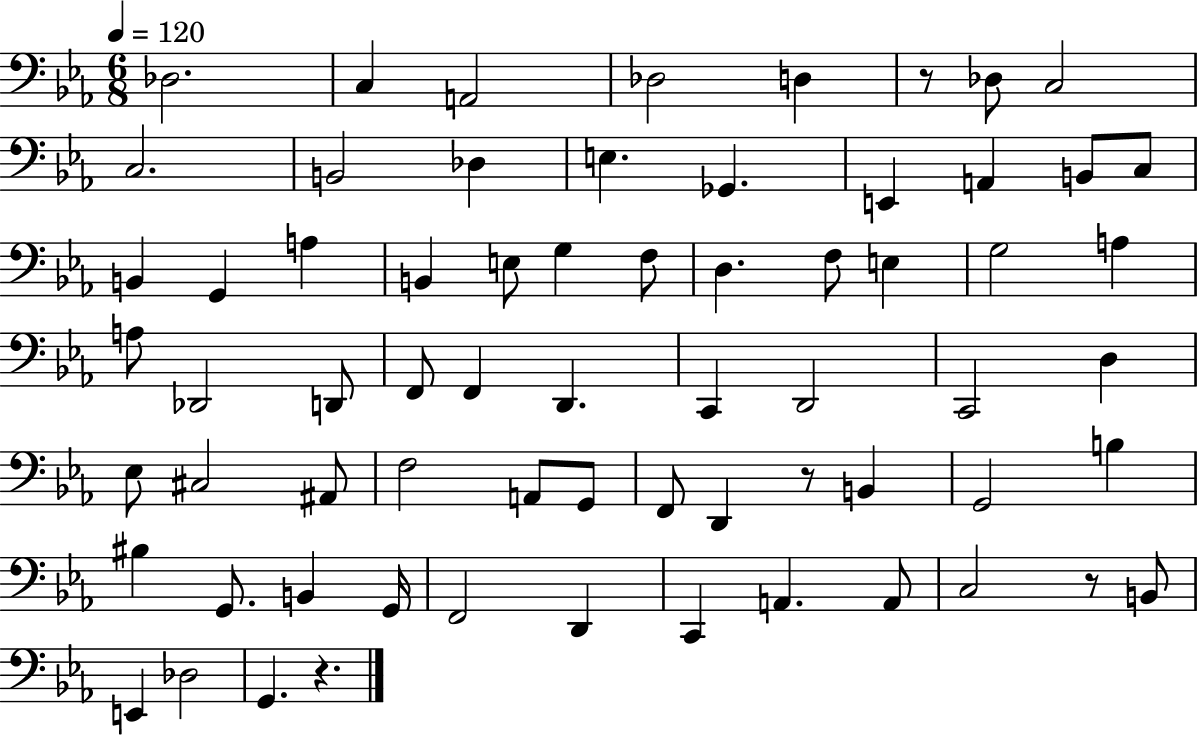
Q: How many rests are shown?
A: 4